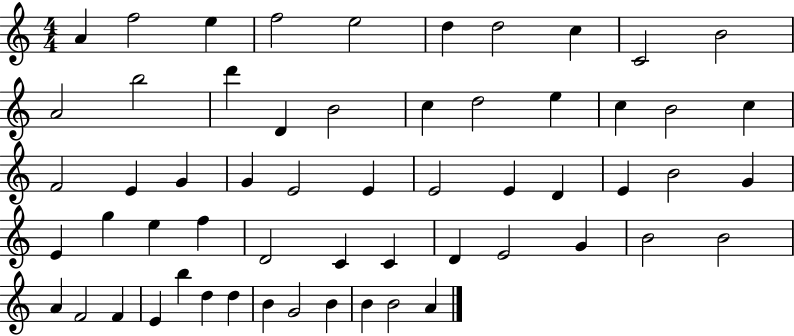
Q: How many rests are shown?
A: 0